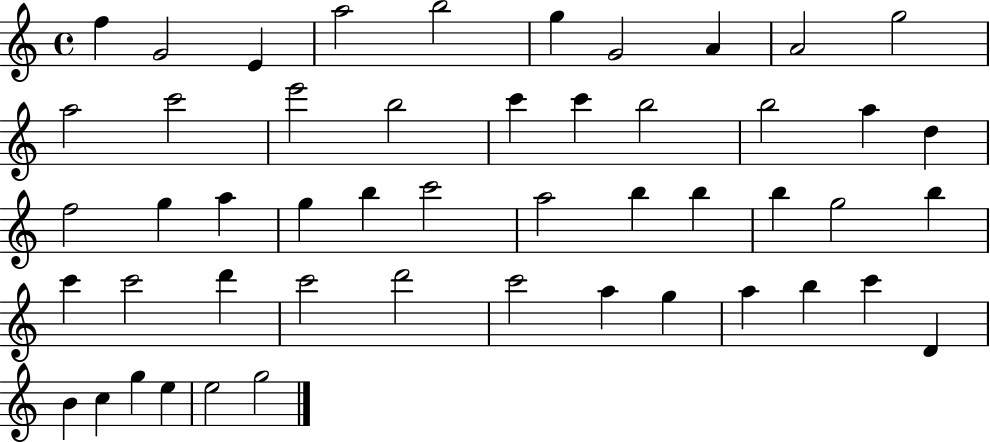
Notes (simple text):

F5/q G4/h E4/q A5/h B5/h G5/q G4/h A4/q A4/h G5/h A5/h C6/h E6/h B5/h C6/q C6/q B5/h B5/h A5/q D5/q F5/h G5/q A5/q G5/q B5/q C6/h A5/h B5/q B5/q B5/q G5/h B5/q C6/q C6/h D6/q C6/h D6/h C6/h A5/q G5/q A5/q B5/q C6/q D4/q B4/q C5/q G5/q E5/q E5/h G5/h